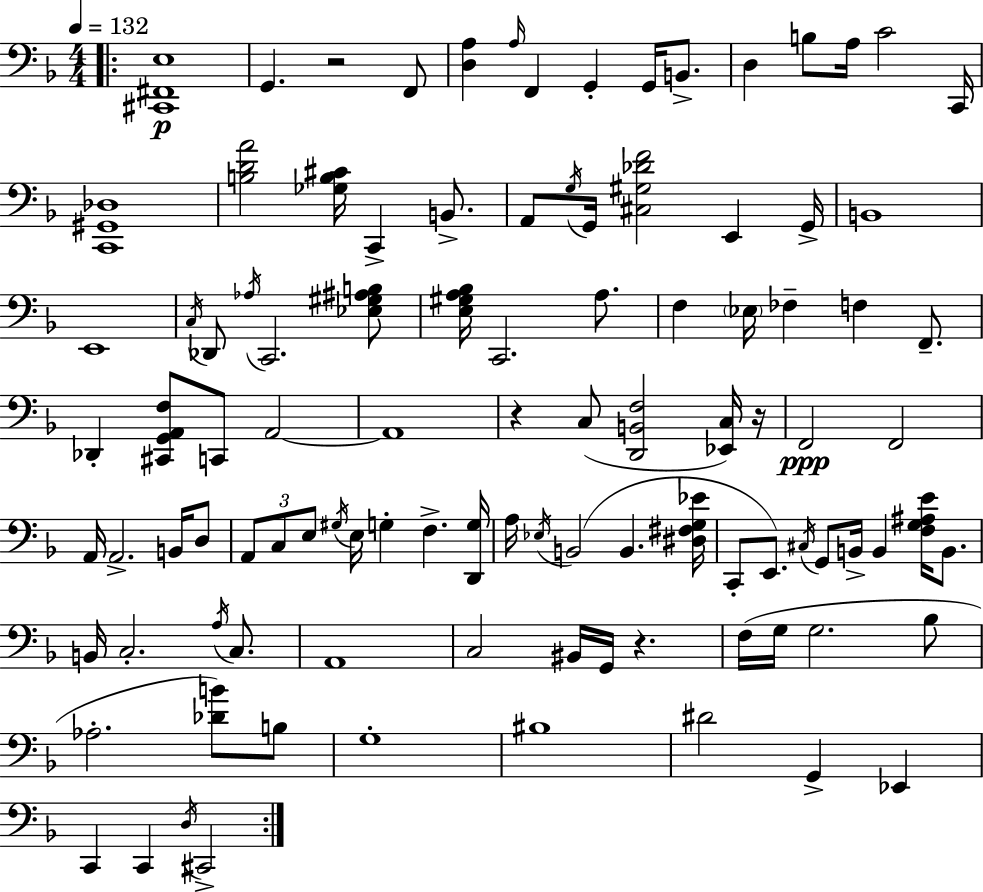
[C#2,F#2,E3]/w G2/q. R/h F2/e [D3,A3]/q {A3/s} F2/q G2/q G2/s B2/e. D3/q B3/e A3/s C4/h C2/s [C2,G#2,Db3]/w [B3,D4,A4]/h [Gb3,B3,C#4]/s C2/q B2/e. A2/e {G3/s} G2/s [C#3,G#3,Db4,F4]/h E2/q G2/s B2/w E2/w {C3/s} Db2/e {Ab3/s} C2/h. [Eb3,G#3,A#3,B3]/e [E3,G#3,A3,Bb3]/s C2/h. A3/e. F3/q Eb3/s Fb3/q F3/q F2/e. Db2/q [C#2,G2,A2,F3]/e C2/e A2/h A2/w R/q C3/e [D2,B2,F3]/h [Eb2,C3]/s R/s F2/h F2/h A2/s A2/h. B2/s D3/e 3(A2/e C3/e E3/e) {G#3/s} E3/s G3/q F3/q. [D2,G3]/s A3/s {Eb3/s} B2/h B2/q. [D#3,F#3,G3,Eb4]/s C2/e E2/e. {C#3/s} G2/e B2/s B2/q [F3,G3,A#3,E4]/s B2/e. B2/s C3/h. {A3/s} C3/e. A2/w C3/h B#2/s G2/s R/q. F3/s G3/s G3/h. Bb3/e Ab3/h. [Db4,B4]/e B3/e G3/w B#3/w D#4/h G2/q Eb2/q C2/q C2/q {D3/s} C#2/h